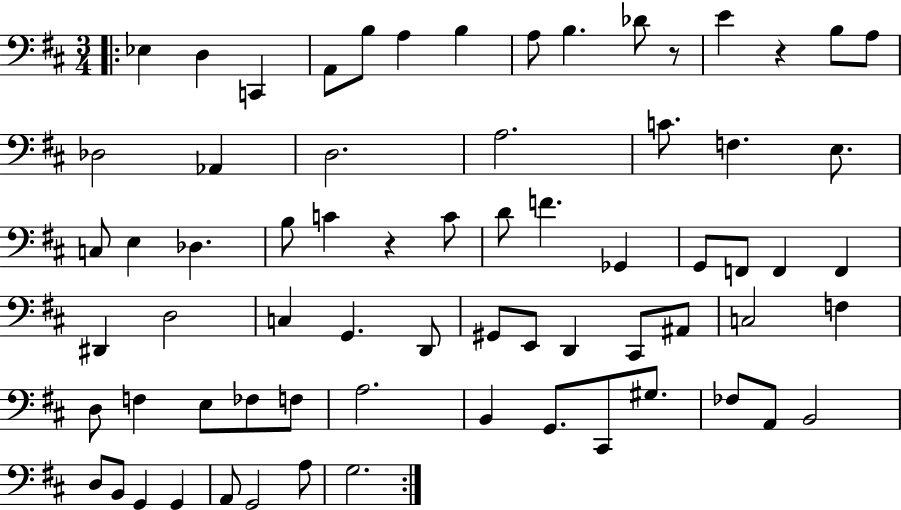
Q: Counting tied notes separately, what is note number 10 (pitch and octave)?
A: Db4